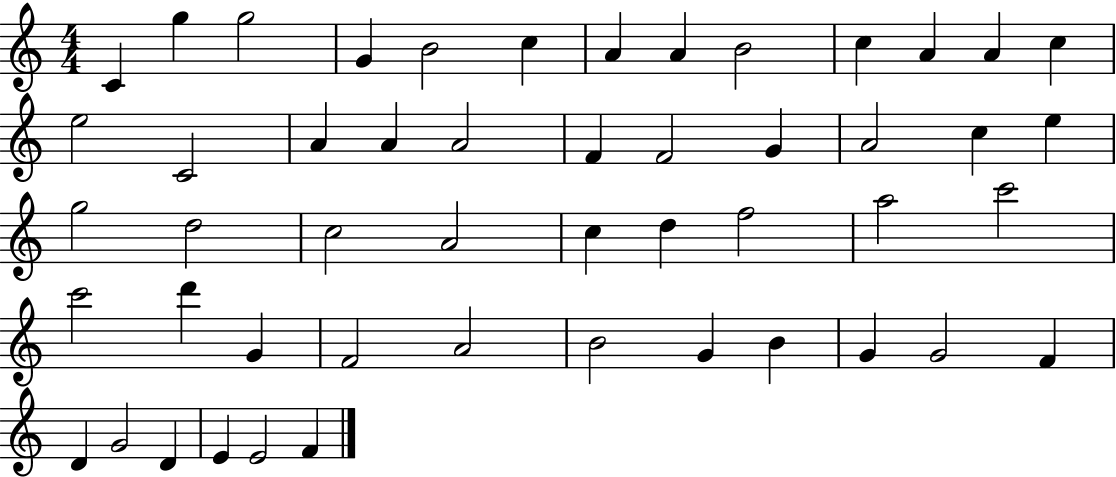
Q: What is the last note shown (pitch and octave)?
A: F4